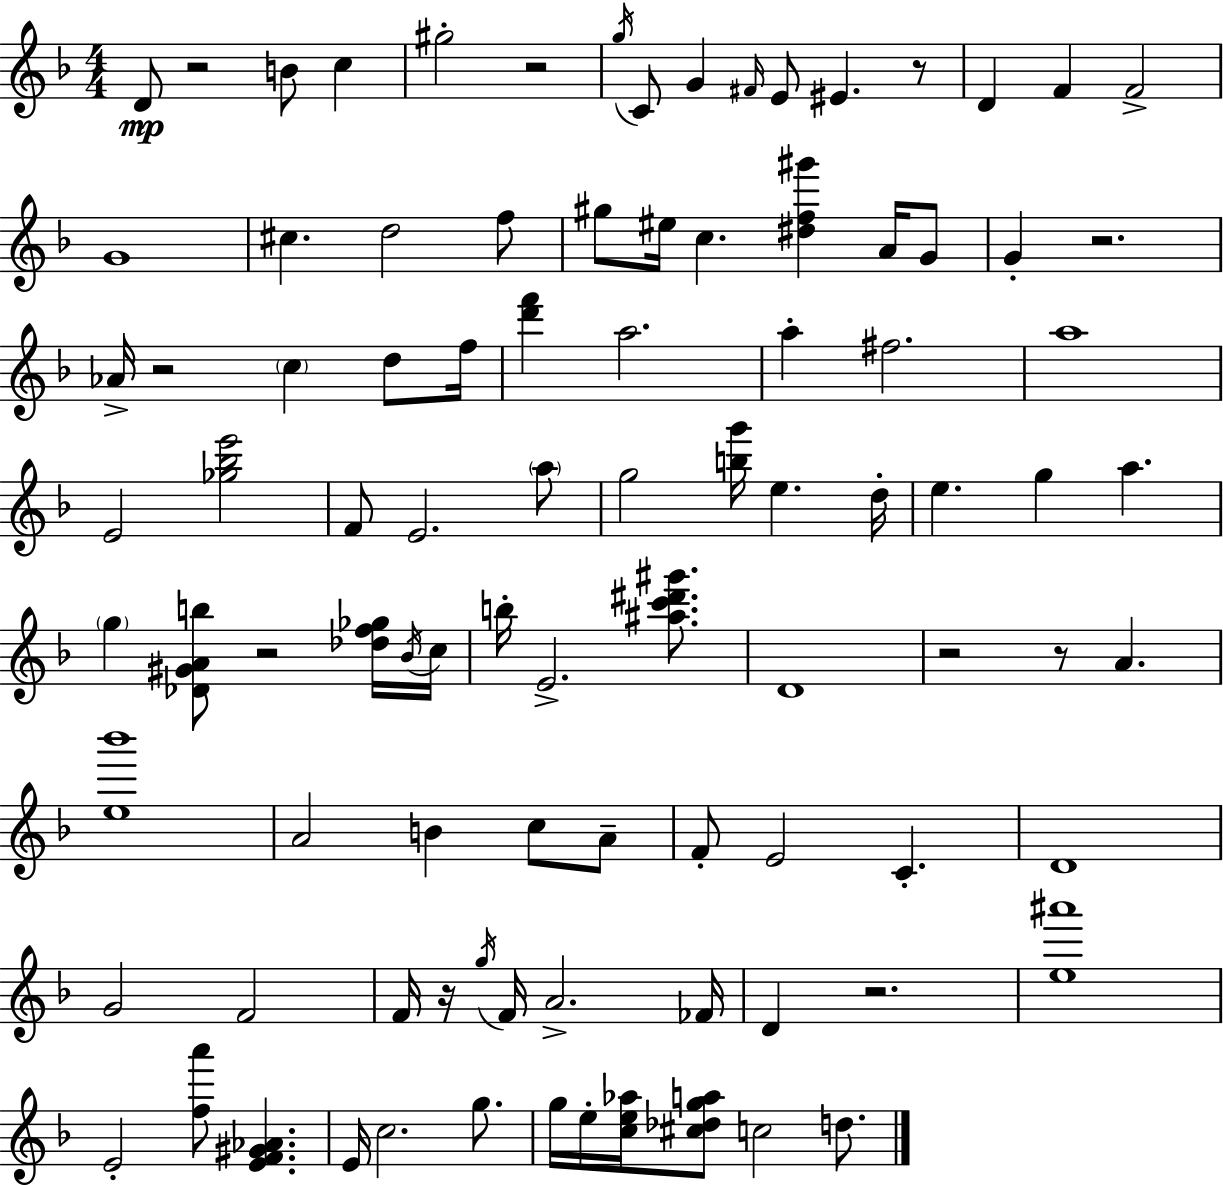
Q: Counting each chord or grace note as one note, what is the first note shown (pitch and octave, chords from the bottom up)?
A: D4